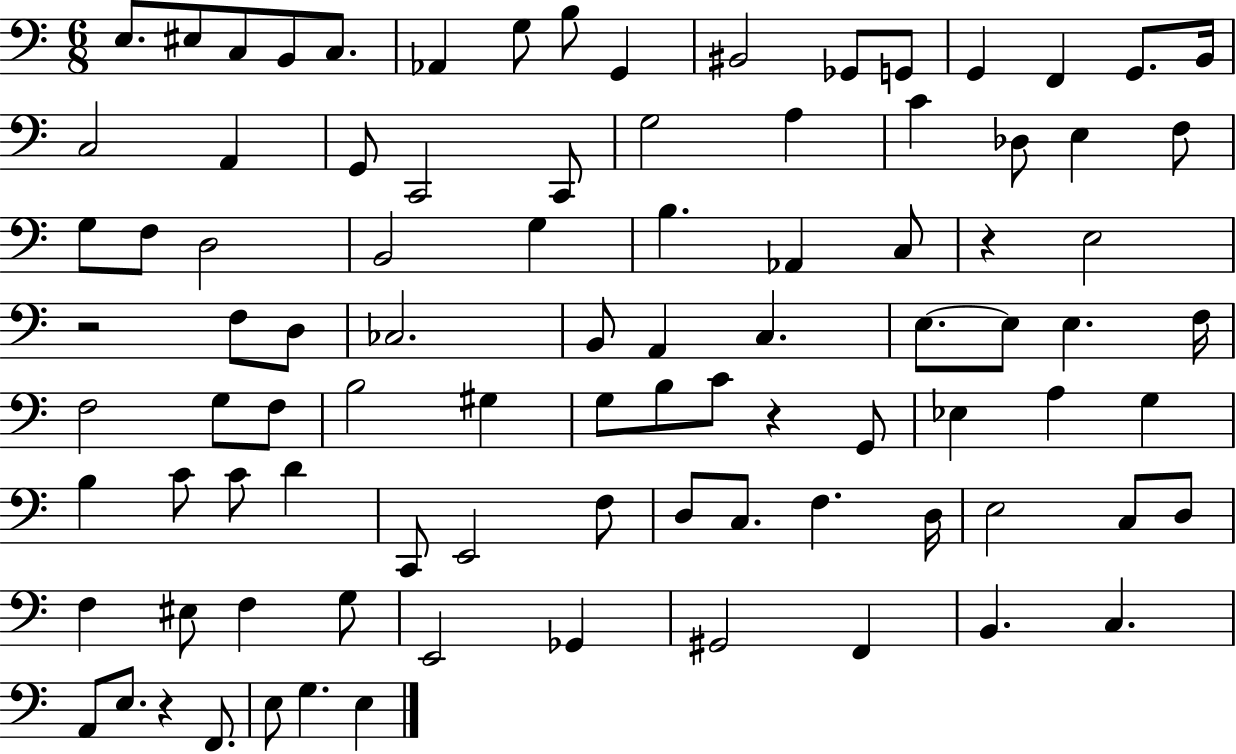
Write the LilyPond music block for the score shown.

{
  \clef bass
  \numericTimeSignature
  \time 6/8
  \key c \major
  e8. eis8 c8 b,8 c8. | aes,4 g8 b8 g,4 | bis,2 ges,8 g,8 | g,4 f,4 g,8. b,16 | \break c2 a,4 | g,8 c,2 c,8 | g2 a4 | c'4 des8 e4 f8 | \break g8 f8 d2 | b,2 g4 | b4. aes,4 c8 | r4 e2 | \break r2 f8 d8 | ces2. | b,8 a,4 c4. | e8.~ e8 e4. f16 | \break f2 g8 f8 | b2 gis4 | g8 b8 c'8 r4 g,8 | ees4 a4 g4 | \break b4 c'8 c'8 d'4 | c,8 e,2 f8 | d8 c8. f4. d16 | e2 c8 d8 | \break f4 eis8 f4 g8 | e,2 ges,4 | gis,2 f,4 | b,4. c4. | \break a,8 e8. r4 f,8. | e8 g4. e4 | \bar "|."
}